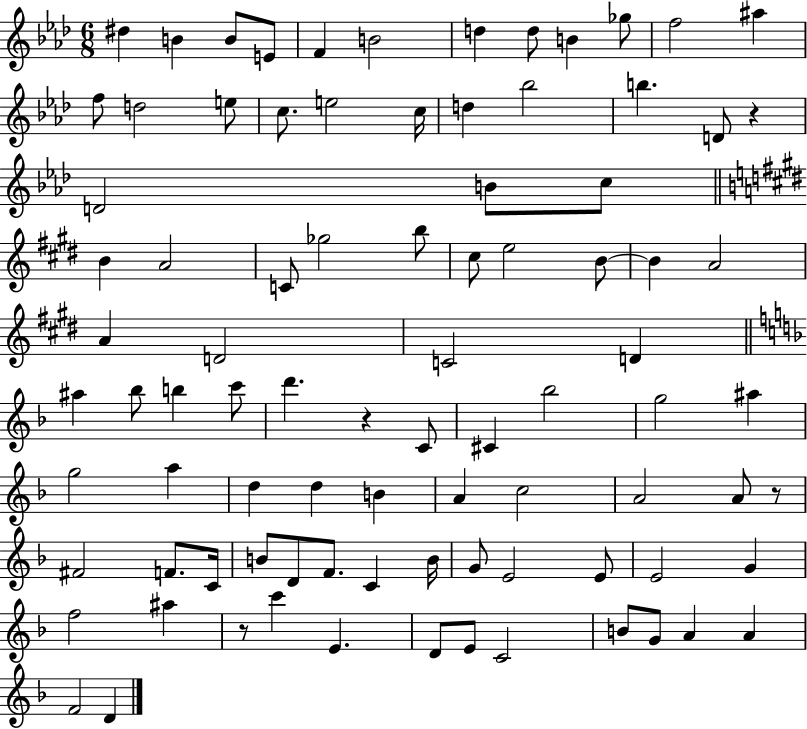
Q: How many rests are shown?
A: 4